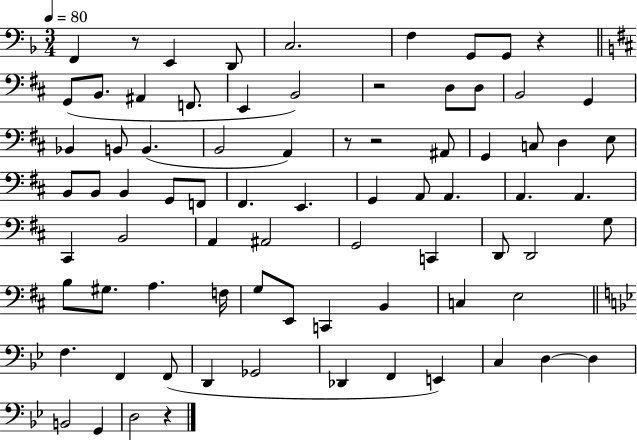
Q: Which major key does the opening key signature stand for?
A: F major